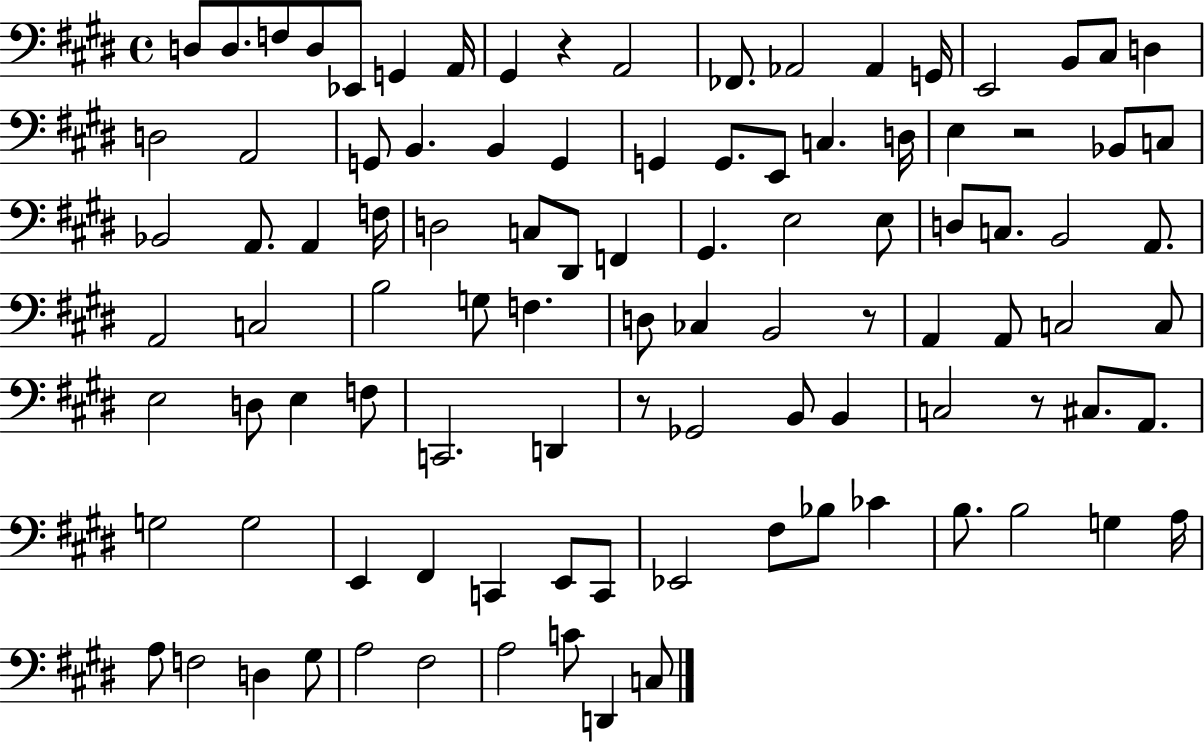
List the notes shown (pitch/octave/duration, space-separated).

D3/e D3/e. F3/e D3/e Eb2/e G2/q A2/s G#2/q R/q A2/h Fb2/e. Ab2/h Ab2/q G2/s E2/h B2/e C#3/e D3/q D3/h A2/h G2/e B2/q. B2/q G2/q G2/q G2/e. E2/e C3/q. D3/s E3/q R/h Bb2/e C3/e Bb2/h A2/e. A2/q F3/s D3/h C3/e D#2/e F2/q G#2/q. E3/h E3/e D3/e C3/e. B2/h A2/e. A2/h C3/h B3/h G3/e F3/q. D3/e Cb3/q B2/h R/e A2/q A2/e C3/h C3/e E3/h D3/e E3/q F3/e C2/h. D2/q R/e Gb2/h B2/e B2/q C3/h R/e C#3/e. A2/e. G3/h G3/h E2/q F#2/q C2/q E2/e C2/e Eb2/h F#3/e Bb3/e Cb4/q B3/e. B3/h G3/q A3/s A3/e F3/h D3/q G#3/e A3/h F#3/h A3/h C4/e D2/q C3/e